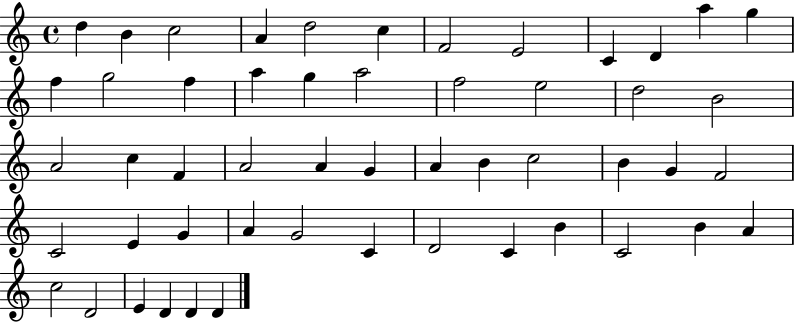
D5/q B4/q C5/h A4/q D5/h C5/q F4/h E4/h C4/q D4/q A5/q G5/q F5/q G5/h F5/q A5/q G5/q A5/h F5/h E5/h D5/h B4/h A4/h C5/q F4/q A4/h A4/q G4/q A4/q B4/q C5/h B4/q G4/q F4/h C4/h E4/q G4/q A4/q G4/h C4/q D4/h C4/q B4/q C4/h B4/q A4/q C5/h D4/h E4/q D4/q D4/q D4/q